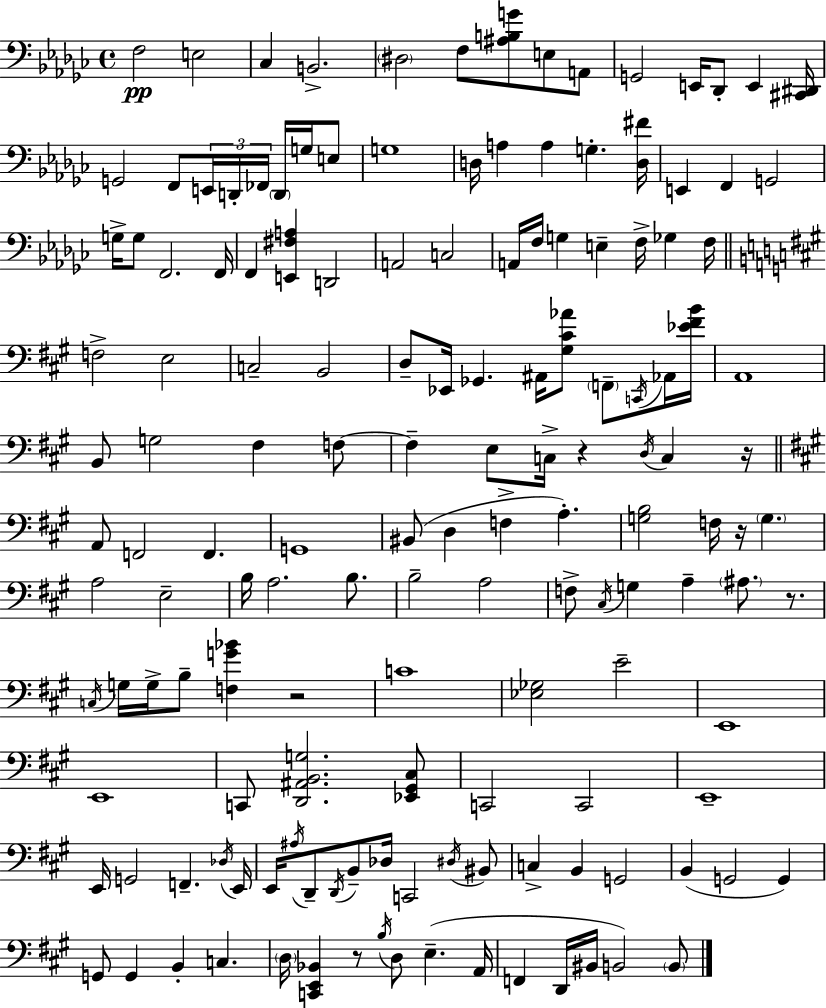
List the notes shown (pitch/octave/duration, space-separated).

F3/h E3/h Cb3/q B2/h. D#3/h F3/e [A#3,B3,G4]/e E3/e A2/e G2/h E2/s Db2/e E2/q [C#2,D#2]/s G2/h F2/e 3(E2/s D2/s Fb2/s) D2/s G3/s E3/e G3/w D3/s A3/q A3/q G3/q. [D3,F#4]/s E2/q F2/q G2/h G3/s G3/e F2/h. F2/s F2/q [E2,F#3,A3]/q D2/h A2/h C3/h A2/s F3/s G3/q E3/q F3/s Gb3/q F3/s F3/h E3/h C3/h B2/h D3/e Eb2/s Gb2/q. A#2/s [G#3,C#4,Ab4]/e F2/e {C2/s} Ab2/s [Eb4,F#4,B4]/s A2/w B2/e G3/h F#3/q F3/e F3/q E3/e C3/s R/q {D3/s} C3/q R/s A2/e F2/h F2/q. G2/w B#2/e D3/q F3/q A3/q. [G3,B3]/h F3/s R/s G3/q. A3/h E3/h B3/s A3/h. B3/e. B3/h A3/h F3/e {C#3/s} G3/q A3/q A#3/e. R/e. {C3/s} G3/s G3/s B3/e [F3,G4,Bb4]/q R/h C4/w [Eb3,Gb3]/h E4/h E2/w E2/w C2/e [D2,A#2,B2,G3]/h. [Eb2,G#2,C#3]/e C2/h C2/h E2/w E2/s G2/h F2/q. {Db3/s} E2/s E2/s {A#3/s} D2/e {D2/s} B2/e Db3/s C2/h {D#3/s} B#2/e C3/q B2/q G2/h B2/q G2/h G2/q G2/e G2/q B2/q C3/q. D3/s [C2,E2,Bb2]/q R/e {B3/s} D3/e E3/q. A2/s F2/q D2/s B#2/s B2/h B2/e